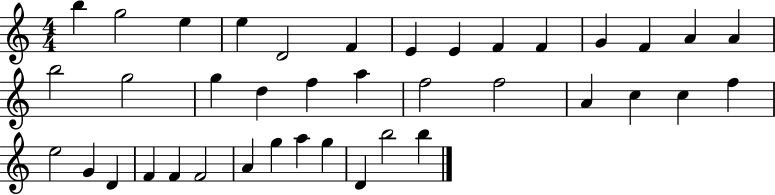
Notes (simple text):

B5/q G5/h E5/q E5/q D4/h F4/q E4/q E4/q F4/q F4/q G4/q F4/q A4/q A4/q B5/h G5/h G5/q D5/q F5/q A5/q F5/h F5/h A4/q C5/q C5/q F5/q E5/h G4/q D4/q F4/q F4/q F4/h A4/q G5/q A5/q G5/q D4/q B5/h B5/q